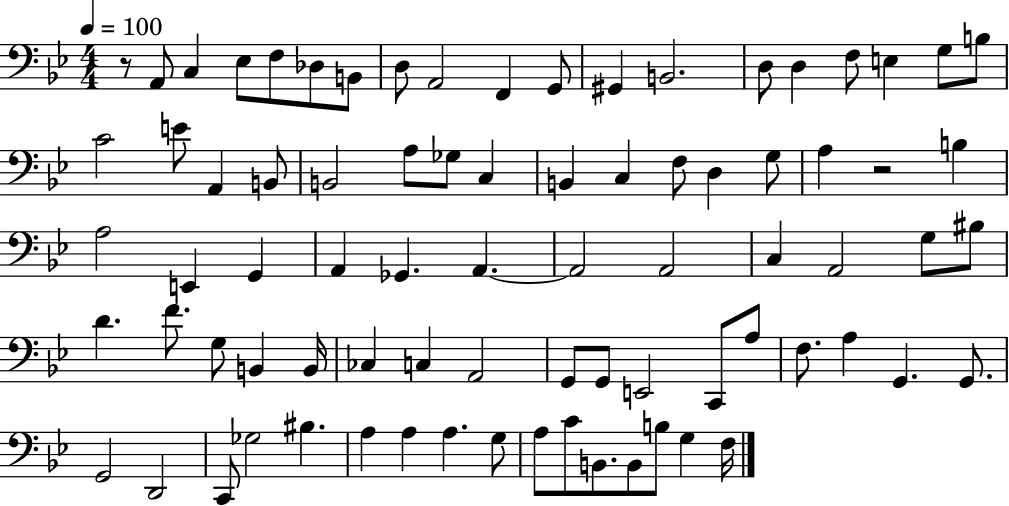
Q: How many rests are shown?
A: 2